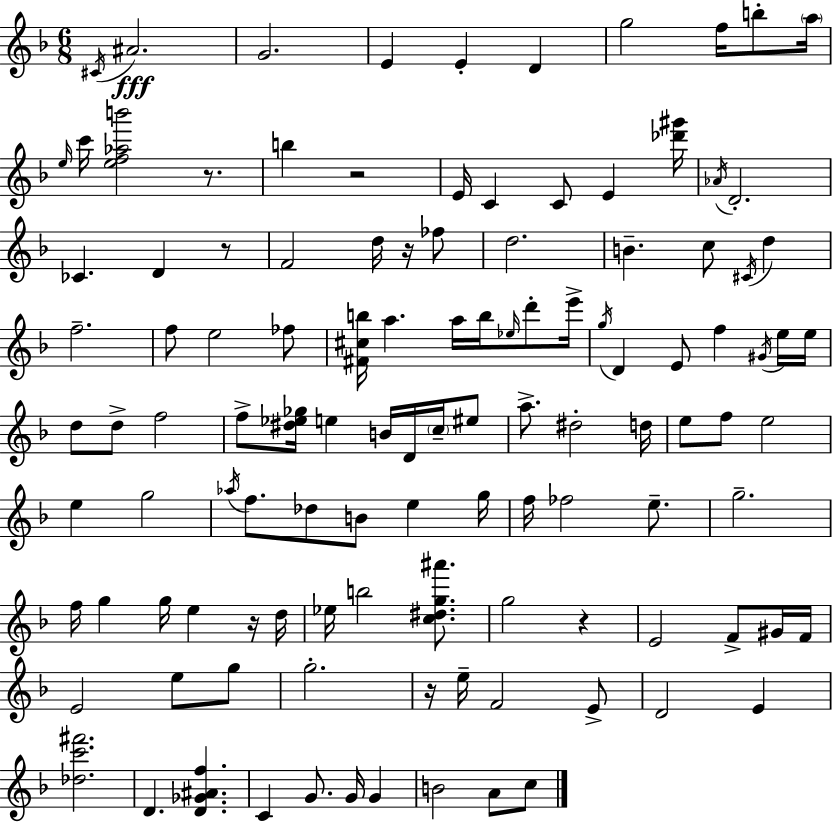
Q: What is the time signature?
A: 6/8